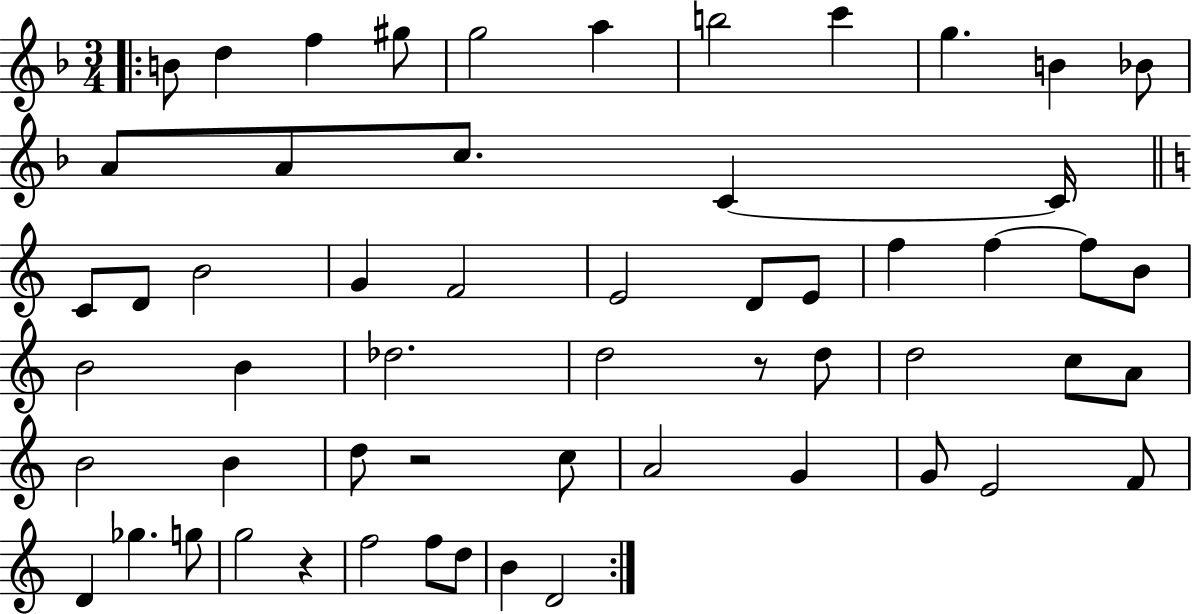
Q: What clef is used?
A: treble